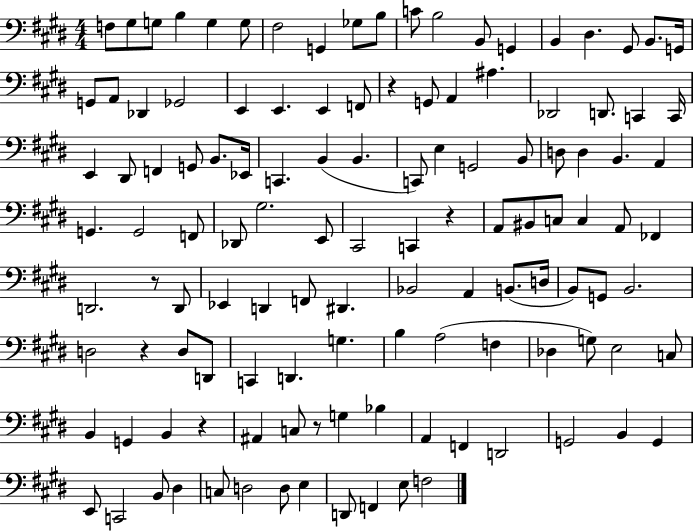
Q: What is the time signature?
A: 4/4